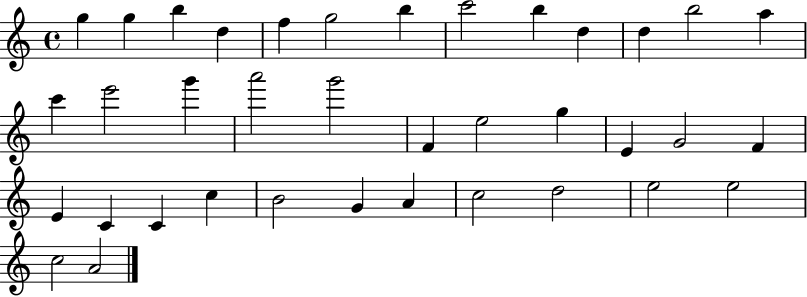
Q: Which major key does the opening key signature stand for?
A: C major